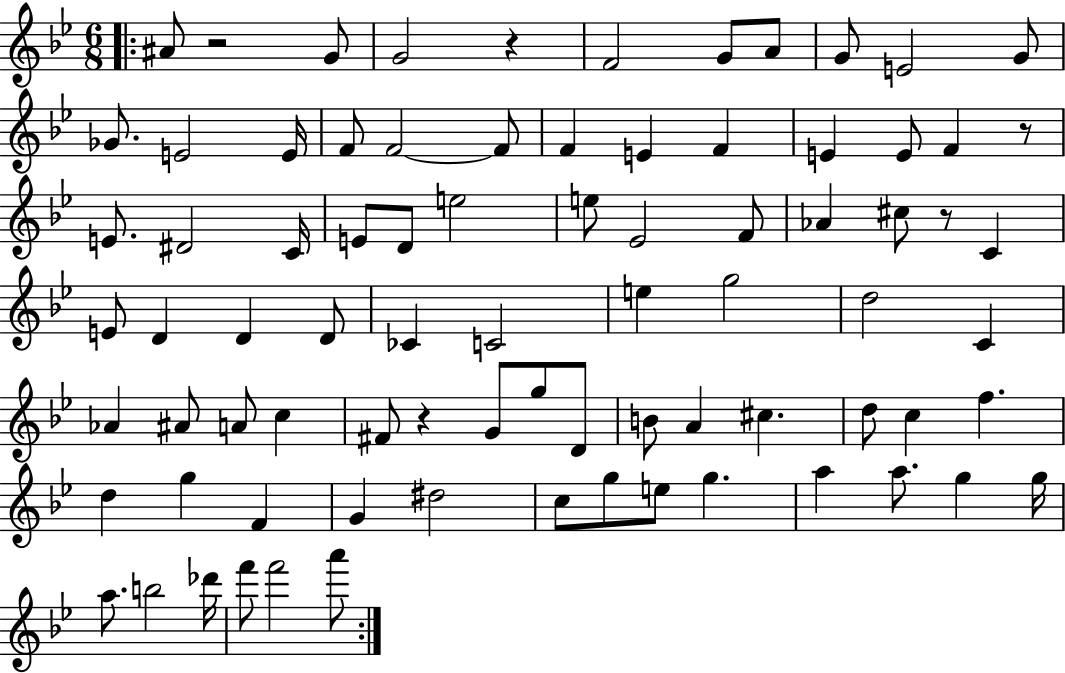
A#4/e R/h G4/e G4/h R/q F4/h G4/e A4/e G4/e E4/h G4/e Gb4/e. E4/h E4/s F4/e F4/h F4/e F4/q E4/q F4/q E4/q E4/e F4/q R/e E4/e. D#4/h C4/s E4/e D4/e E5/h E5/e Eb4/h F4/e Ab4/q C#5/e R/e C4/q E4/e D4/q D4/q D4/e Cb4/q C4/h E5/q G5/h D5/h C4/q Ab4/q A#4/e A4/e C5/q F#4/e R/q G4/e G5/e D4/e B4/e A4/q C#5/q. D5/e C5/q F5/q. D5/q G5/q F4/q G4/q D#5/h C5/e G5/e E5/e G5/q. A5/q A5/e. G5/q G5/s A5/e. B5/h Db6/s F6/e F6/h A6/e